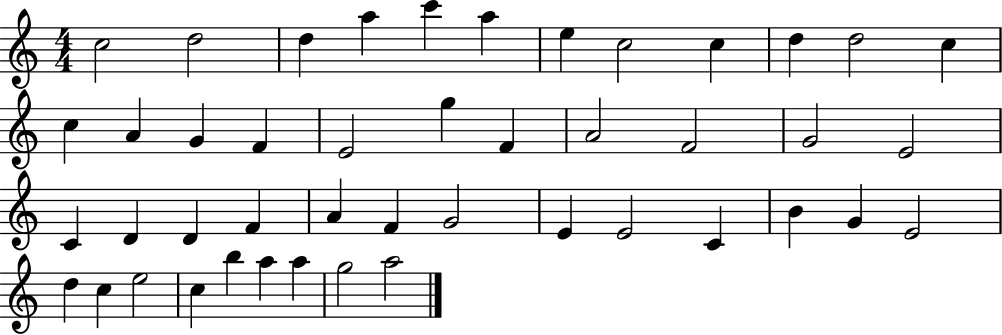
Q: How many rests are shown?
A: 0